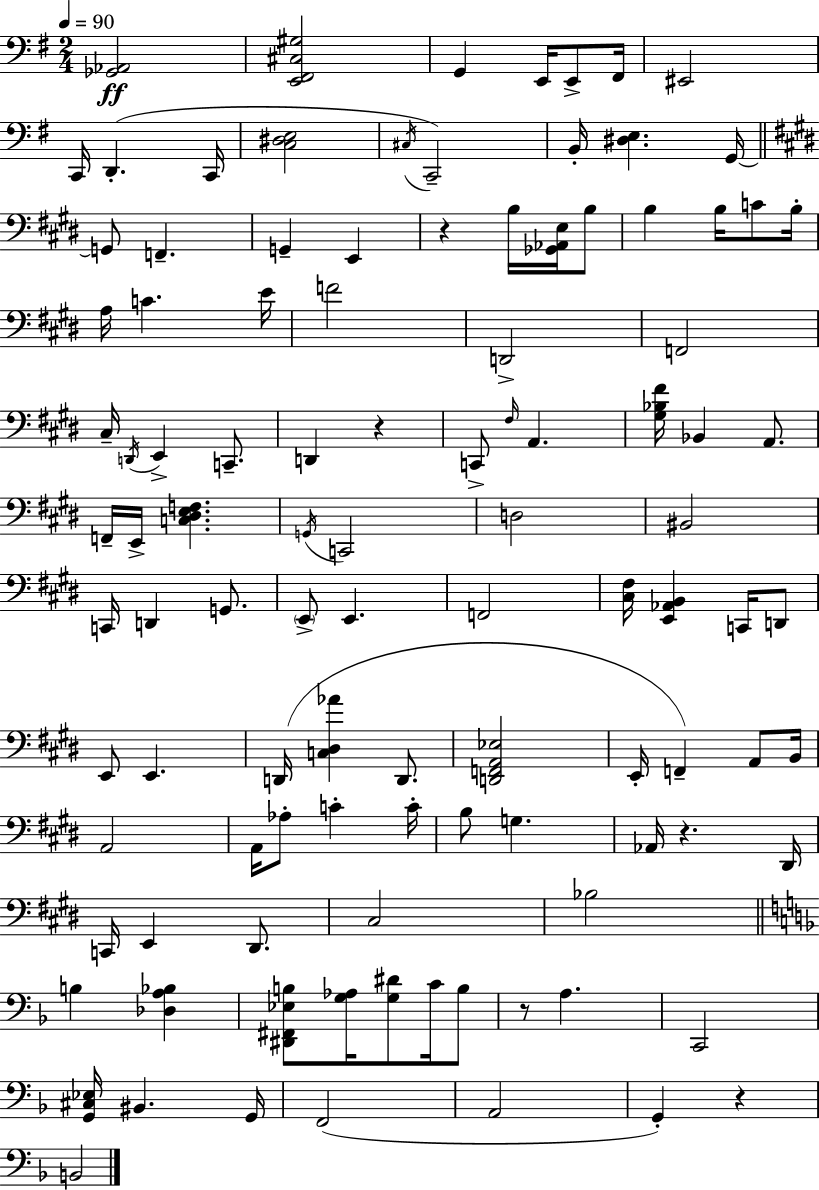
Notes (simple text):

[Gb2,Ab2]/h [E2,F#2,C#3,G#3]/h G2/q E2/s E2/e F#2/s E#2/h C2/s D2/q. C2/s [C3,D#3,E3]/h {C#3/s} C2/h B2/s [D#3,E3]/q. G2/s G2/e F2/q. G2/q E2/q R/q B3/s [Gb2,Ab2,E3]/s B3/e B3/q B3/s C4/e B3/s A3/s C4/q. E4/s F4/h D2/h F2/h C#3/s {D2/s} E2/q C2/e. D2/q R/q C2/e {F#3/s} A2/q. [G#3,Bb3,F#4]/s Bb2/q A2/e. F2/s E2/s [C3,D#3,E3,F3]/q. {G2/s} C2/h D3/h B#2/h C2/s D2/q G2/e. E2/e E2/q. F2/h [C#3,F#3]/s [E2,Ab2,B2]/q C2/s D2/e E2/e E2/q. D2/s [C3,D#3,Ab4]/q D2/e. [D2,F2,A2,Eb3]/h E2/s F2/q A2/e B2/s A2/h A2/s Ab3/e C4/q C4/s B3/e G3/q. Ab2/s R/q. D#2/s C2/s E2/q D#2/e. C#3/h Bb3/h B3/q [Db3,A3,Bb3]/q [D#2,F#2,Eb3,B3]/e [G3,Ab3]/s [G3,D#4]/e C4/s B3/e R/e A3/q. C2/h [G2,C#3,Eb3]/s B#2/q. G2/s F2/h A2/h G2/q R/q B2/h